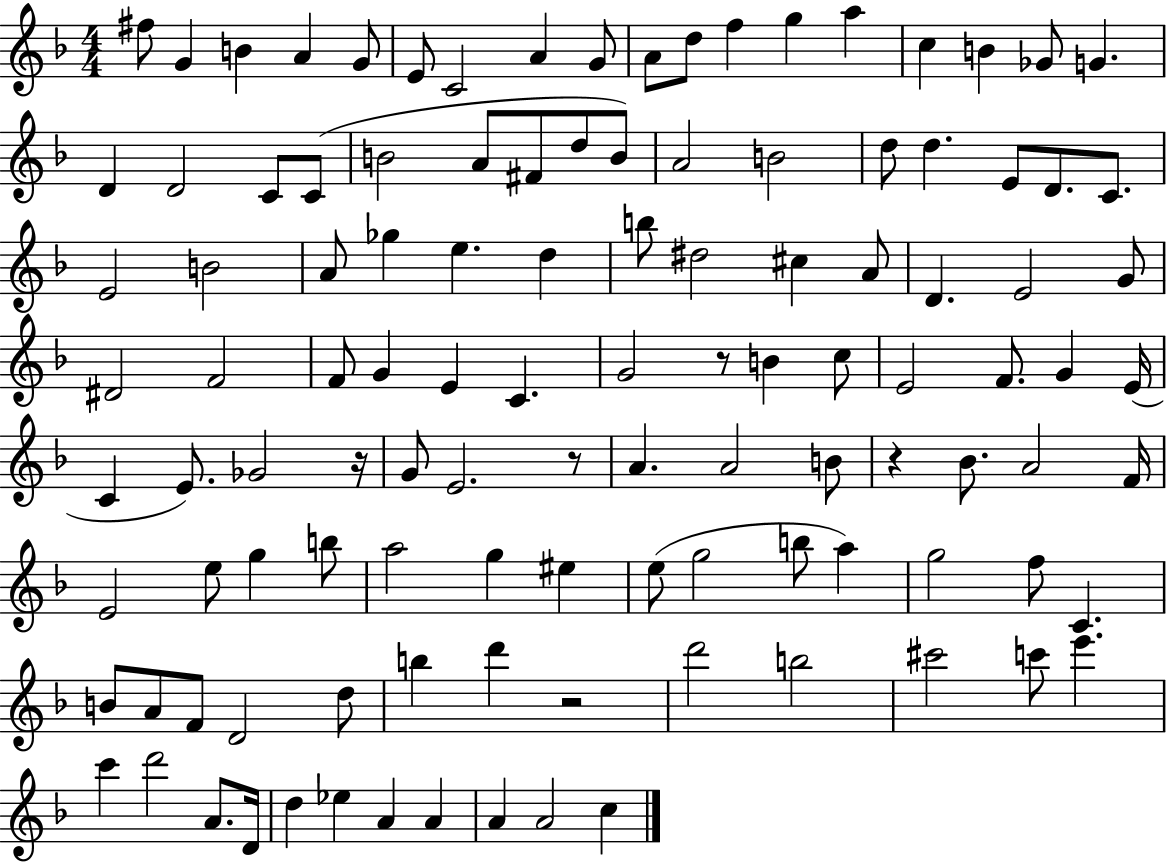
F#5/e G4/q B4/q A4/q G4/e E4/e C4/h A4/q G4/e A4/e D5/e F5/q G5/q A5/q C5/q B4/q Gb4/e G4/q. D4/q D4/h C4/e C4/e B4/h A4/e F#4/e D5/e B4/e A4/h B4/h D5/e D5/q. E4/e D4/e. C4/e. E4/h B4/h A4/e Gb5/q E5/q. D5/q B5/e D#5/h C#5/q A4/e D4/q. E4/h G4/e D#4/h F4/h F4/e G4/q E4/q C4/q. G4/h R/e B4/q C5/e E4/h F4/e. G4/q E4/s C4/q E4/e. Gb4/h R/s G4/e E4/h. R/e A4/q. A4/h B4/e R/q Bb4/e. A4/h F4/s E4/h E5/e G5/q B5/e A5/h G5/q E#5/q E5/e G5/h B5/e A5/q G5/h F5/e C4/q. B4/e A4/e F4/e D4/h D5/e B5/q D6/q R/h D6/h B5/h C#6/h C6/e E6/q. C6/q D6/h A4/e. D4/s D5/q Eb5/q A4/q A4/q A4/q A4/h C5/q